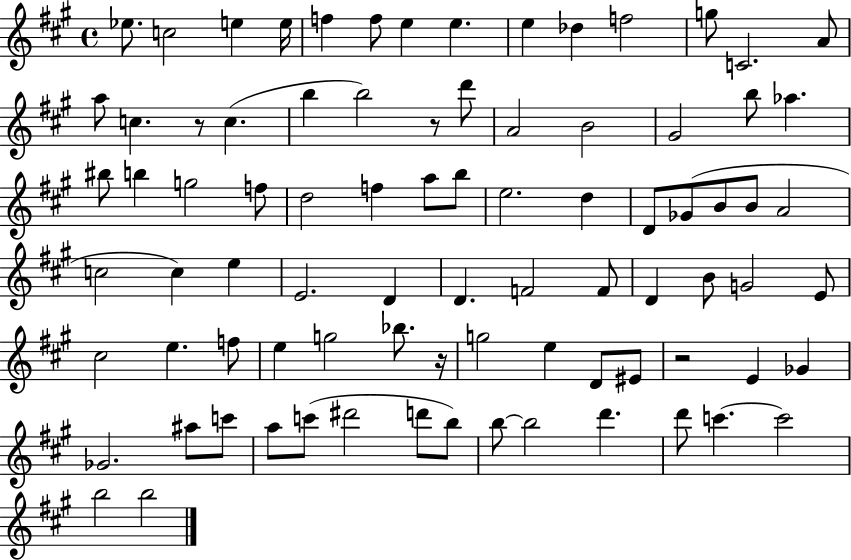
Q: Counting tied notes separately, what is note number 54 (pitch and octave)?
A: E5